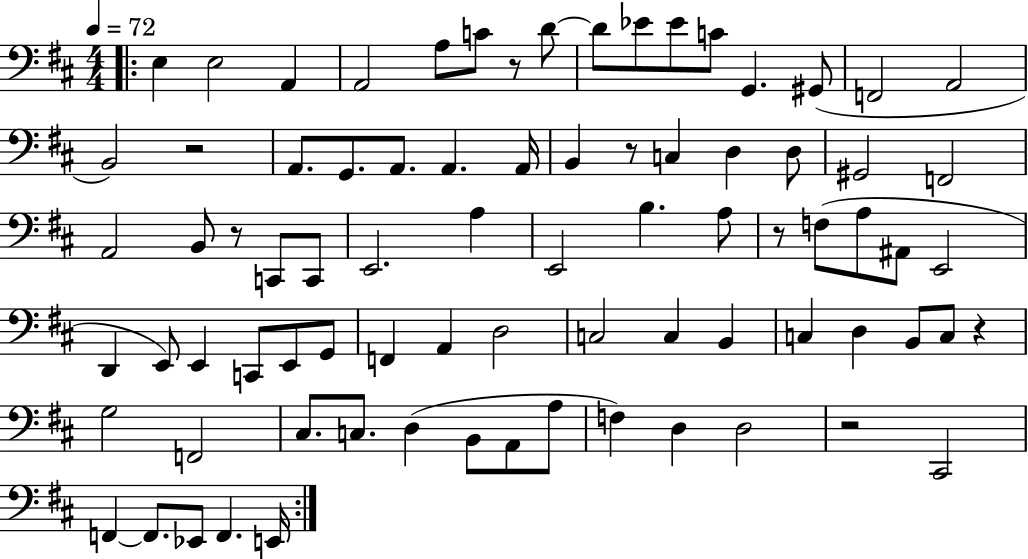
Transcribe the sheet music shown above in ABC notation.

X:1
T:
M:4/4
L:1/8
Q:1/4=72
K:D clef=bass
|: E,2 E,4 A,,2 | A,,4 A, =C z D- | D _E _E =C G,,3 (^G,, | =F,,4 A,,4 |
B,,4) z4 | A,,3/2 G,,3/2 A,,3/2 A,,3 A,,/2 | B,,2 z =C,2 D,2 D, | ^G,,4 =F,,4 |
A,,4 B,, z =C,, =C,, | E,,6 A,2 | E,,4 B,3 A, | z (=F, A, ^A,, E,,4 |
D,,2 E,,) E,,2 =C,, E,, G,, | =F,,2 A,,2 D,4 | =C,4 =C,2 B,,2 | =C,2 D,2 B,, =C, z2 |
G,4 =F,,4 | C,3/2 =C,3/2 (D,2 B,, A,, A, | =F,2) D,2 D,4 | z4 C,,4 |
=F,,2- =F,,3/2 _E,, =F,,3 =E,,/2 :|